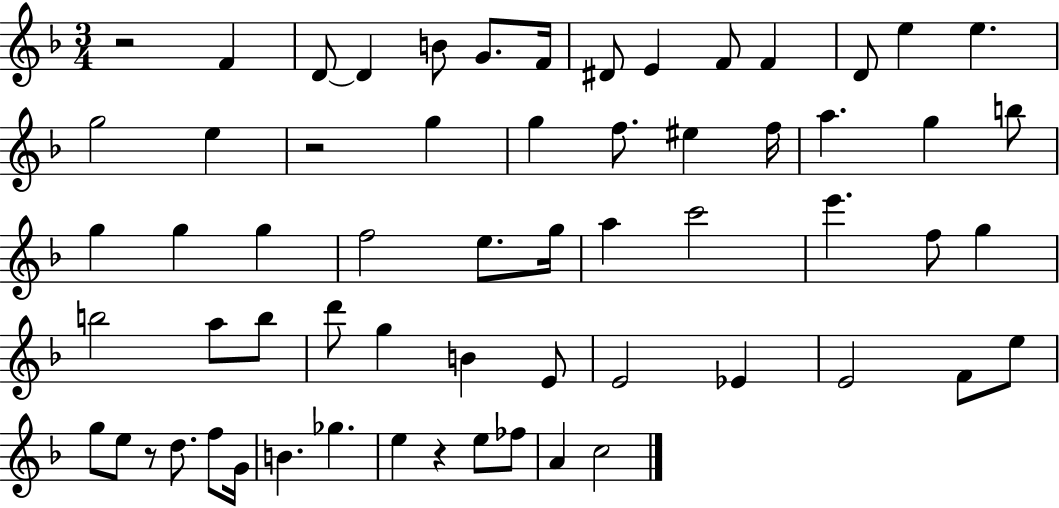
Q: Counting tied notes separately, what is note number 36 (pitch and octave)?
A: A5